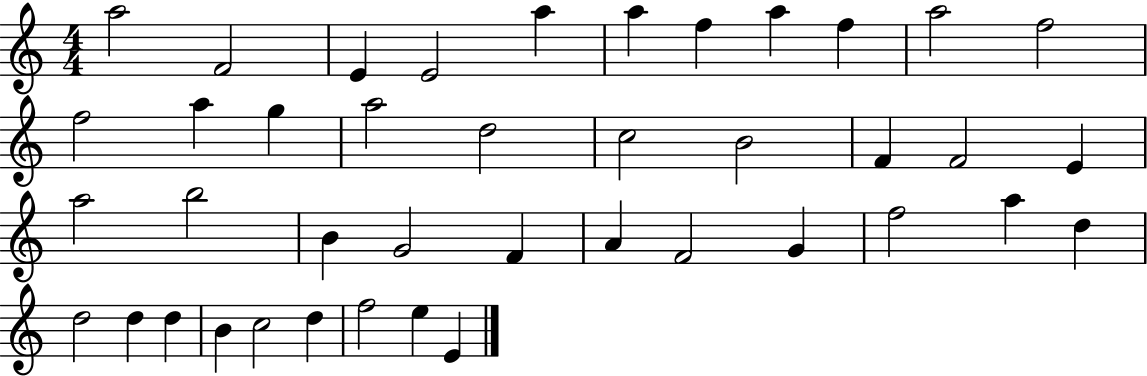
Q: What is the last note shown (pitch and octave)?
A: E4